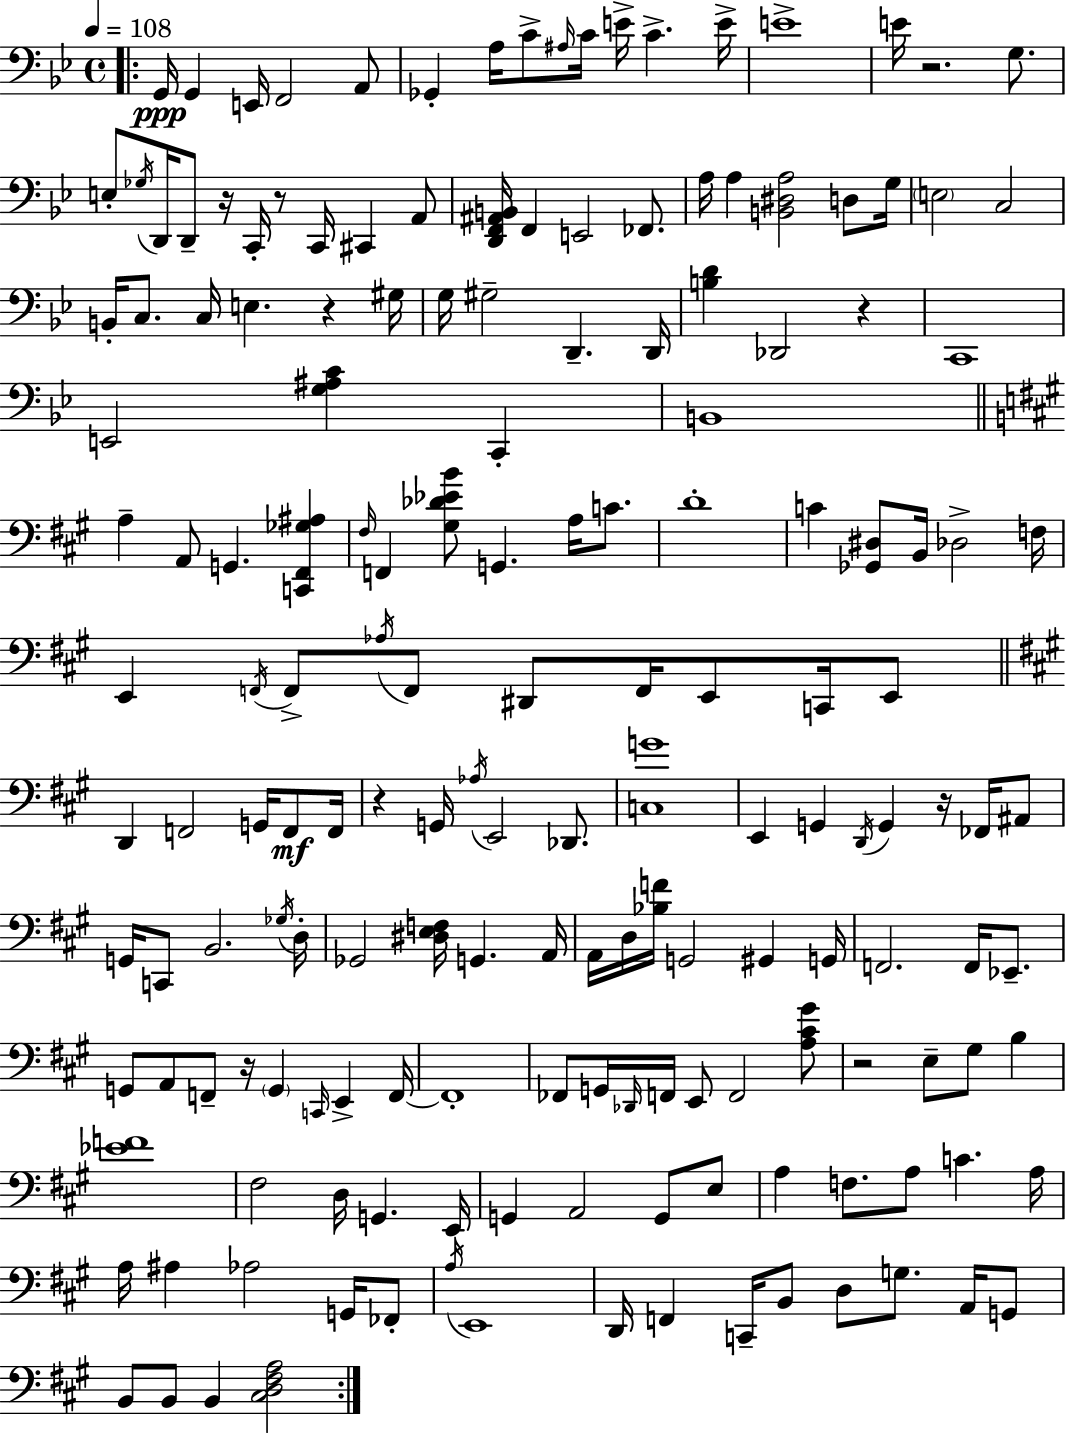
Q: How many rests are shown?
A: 9